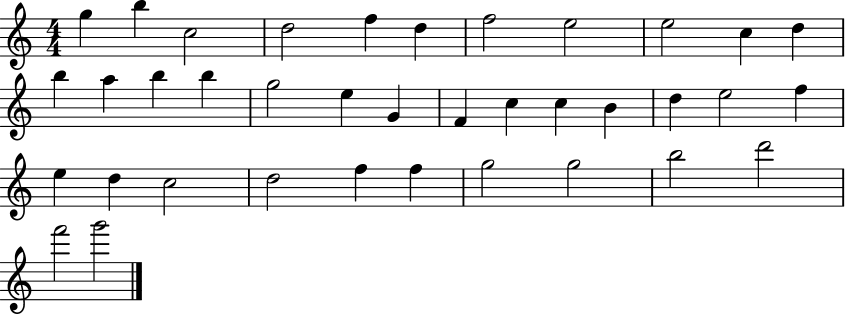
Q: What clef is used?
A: treble